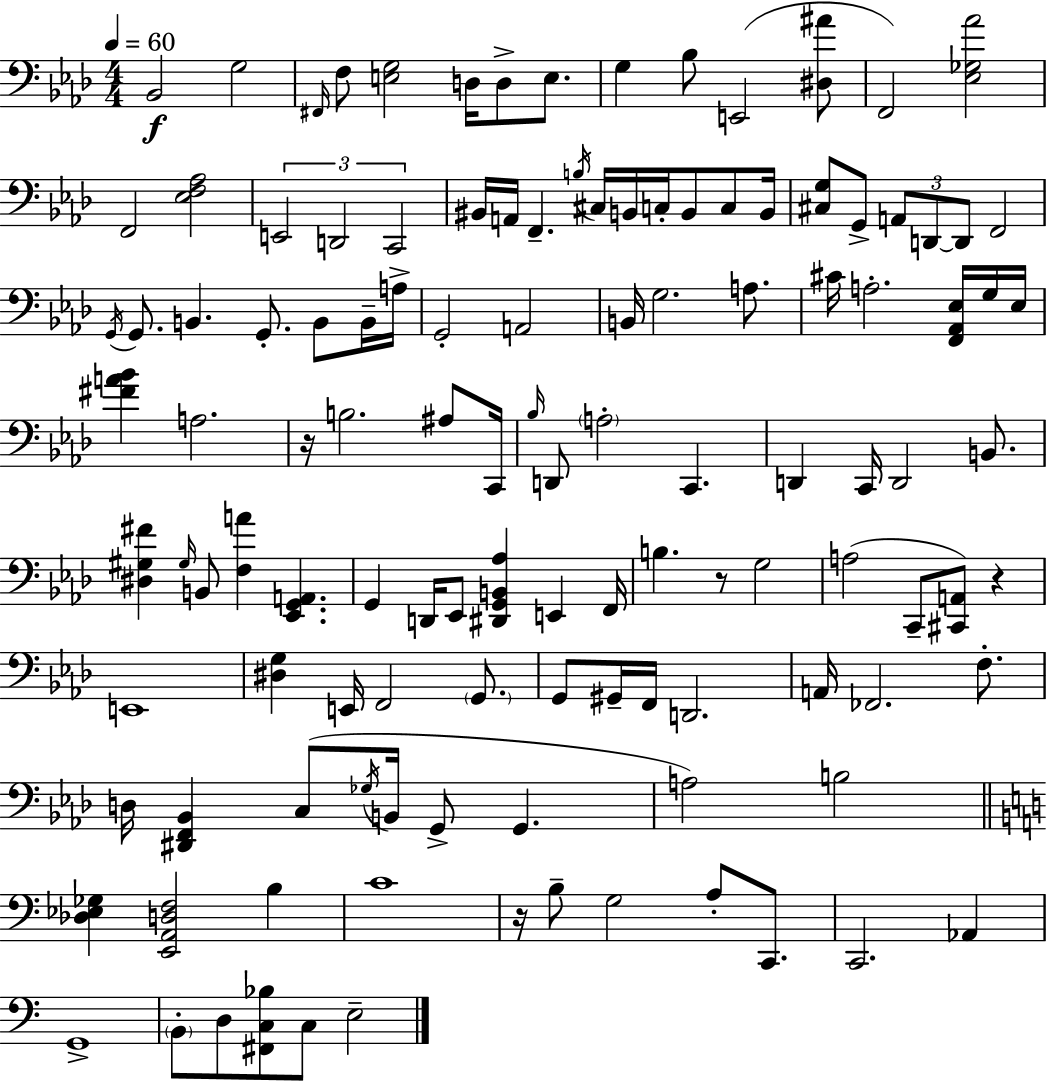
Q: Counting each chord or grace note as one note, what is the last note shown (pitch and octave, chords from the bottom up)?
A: E3